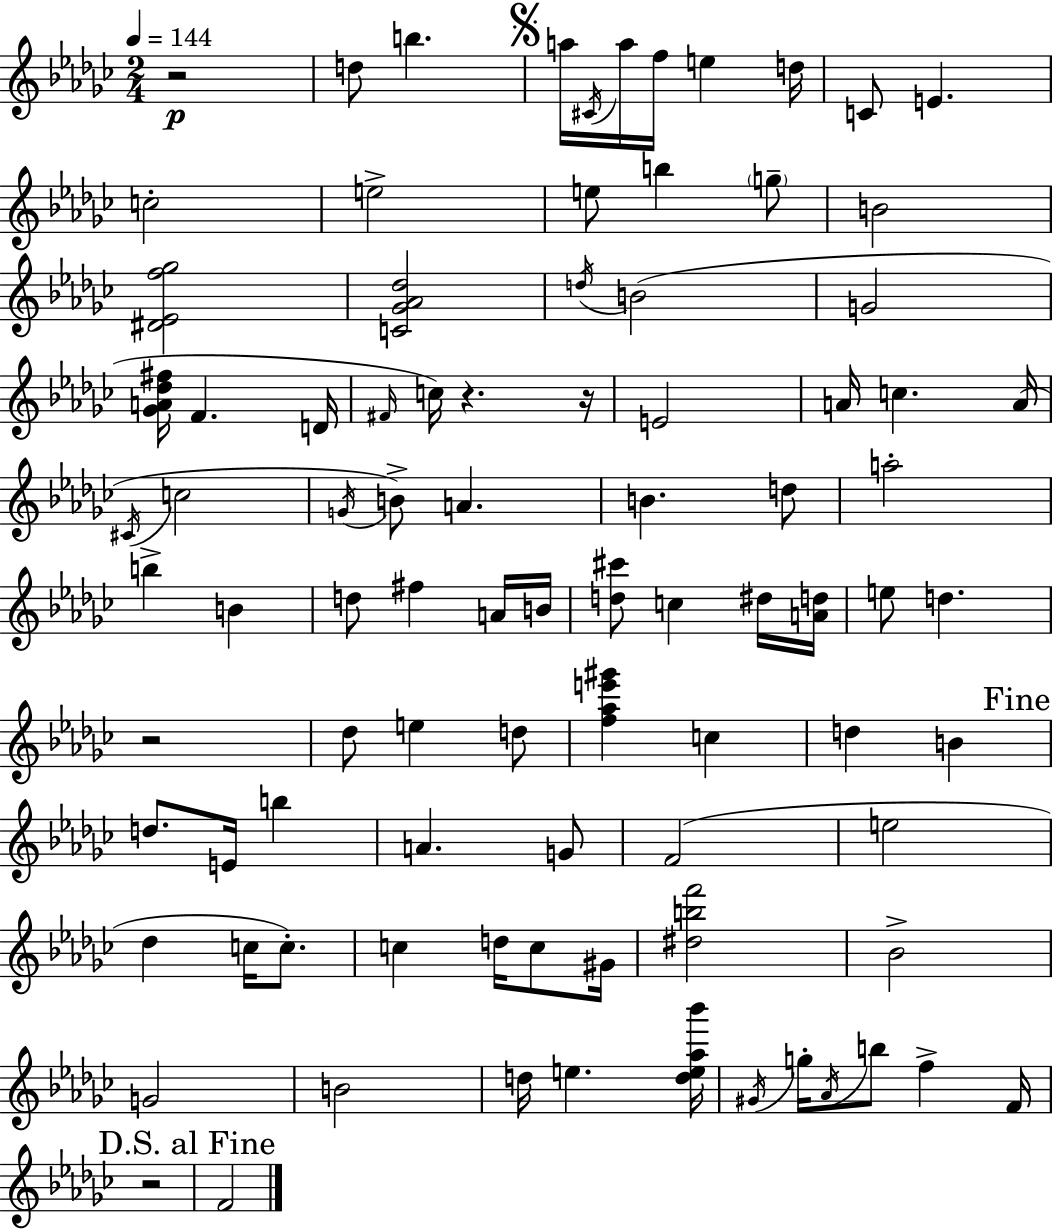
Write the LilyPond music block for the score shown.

{
  \clef treble
  \numericTimeSignature
  \time 2/4
  \key ees \minor
  \tempo 4 = 144
  r2\p | d''8 b''4. | \mark \markup { \musicglyph "scripts.segno" } a''16 \acciaccatura { cis'16 } a''16 f''16 e''4 d''16 | c'8 e'4. | \break c''2-. | e''2-> | e''8 b''4 \parenthesize g''8-- | b'2 | \break <dis' ees' f'' ges''>2 | <c' ges' aes' des''>2 | \acciaccatura { d''16 } b'2( | g'2 | \break <ges' a' des'' fis''>16 f'4. d'16 | \grace { fis'16 }) c''16 r4. r16 | e'2 | a'16 c''4. a'16( | \break \acciaccatura { cis'16 } c''2 | \acciaccatura { g'16 }) b'8-> a'4. | b'4. d''8 | a''2-. | \break b''4-> b'4 | d''8 fis''4 a'16 b'16 | <d'' cis'''>8 c''4 dis''16 <a' d''>16 | e''8 d''4. | \break r2 | des''8 e''4 d''8 | <f'' aes'' e''' gis'''>4 c''4 | d''4 b'4 | \break \once \override Score.RehearsalMark.break-visibility = #begin-of-line-invisible \once \override Score.RehearsalMark.self-alignment-X = #RIGHT \mark "Fine" d''8. e'16 b''4 | a'4. g'8 | f'2( | e''2 | \break des''4 c''16 c''8.-.) | c''4 d''16 c''8 gis'16 | <dis'' b'' f'''>2 | bes'2-> | \break g'2 | b'2 | d''16 e''4. <d'' e'' aes'' bes'''>16 | \acciaccatura { gis'16 } g''16-. \acciaccatura { aes'16 } b''8 f''4-> f'16 | \break r2 | f'2 | \once \override Score.RehearsalMark.break-visibility = #begin-of-line-invisible \once \override Score.RehearsalMark.self-alignment-X = #RIGHT \mark "D.S. al Fine" \bar "|."
}